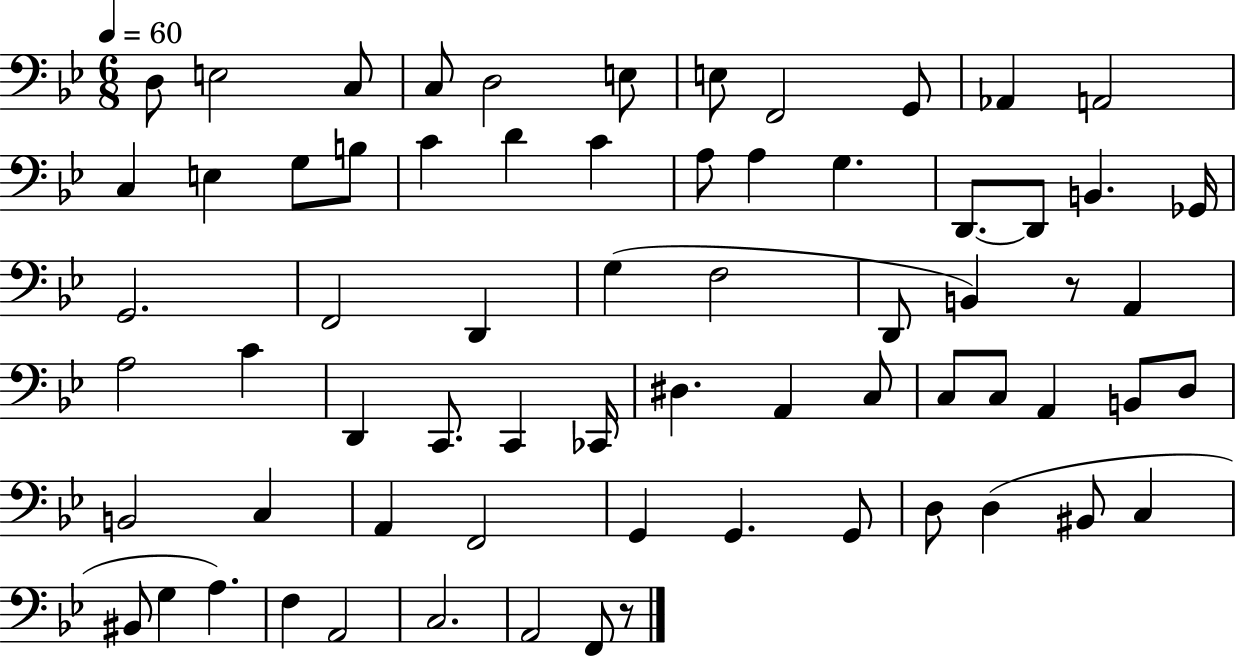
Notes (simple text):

D3/e E3/h C3/e C3/e D3/h E3/e E3/e F2/h G2/e Ab2/q A2/h C3/q E3/q G3/e B3/e C4/q D4/q C4/q A3/e A3/q G3/q. D2/e. D2/e B2/q. Gb2/s G2/h. F2/h D2/q G3/q F3/h D2/e B2/q R/e A2/q A3/h C4/q D2/q C2/e. C2/q Cb2/s D#3/q. A2/q C3/e C3/e C3/e A2/q B2/e D3/e B2/h C3/q A2/q F2/h G2/q G2/q. G2/e D3/e D3/q B#2/e C3/q B#2/e G3/q A3/q. F3/q A2/h C3/h. A2/h F2/e R/e